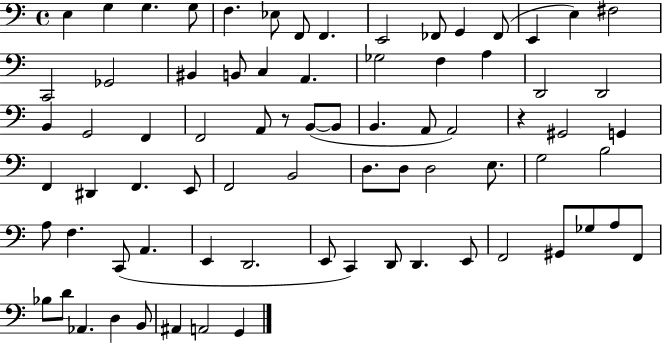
{
  \clef bass
  \time 4/4
  \defaultTimeSignature
  \key c \major
  e4 g4 g4. g8 | f4. ees8 f,8 f,4. | e,2 fes,8 g,4 fes,8( | e,4 e4) fis2 | \break c,2 ges,2 | bis,4 b,8 c4 a,4. | ges2 f4 a4 | d,2 d,2 | \break b,4 g,2 f,4 | f,2 a,8 r8 b,8~( b,8 | b,4. a,8 a,2) | r4 gis,2 g,4 | \break f,4 dis,4 f,4. e,8 | f,2 b,2 | d8. d8 d2 e8. | g2 b2 | \break a8 f4. c,8( a,4. | e,4 d,2. | e,8 c,4) d,8 d,4. e,8 | f,2 gis,8 ges8 a8 f,8 | \break bes8 d'8 aes,4. d4 b,8 | ais,4 a,2 g,4 | \bar "|."
}